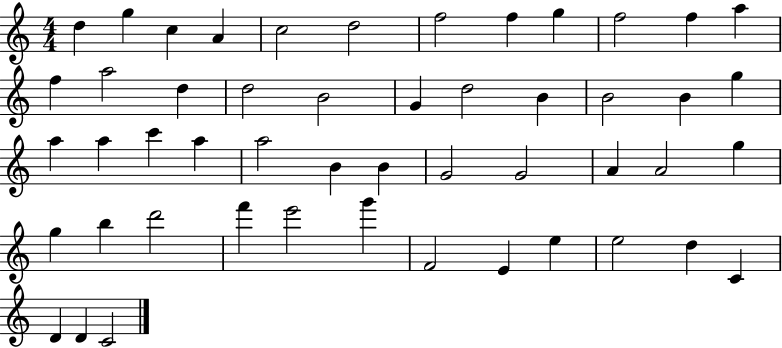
X:1
T:
M:4/4
L:1/8
K:C
d2 g2 c2 A2 | c4 d4 | f4 f2 g2 | f4 f2 a2 |
f2 a4 d2 | d4 B4 | G2 d4 B2 | B4 B2 g2 |
a2 a2 c'2 a2 | a4 B2 B2 | G4 G4 | A2 A4 g2 |
g2 b2 d'4 | f'2 e'4 g'2 | F4 E2 e2 | e4 d2 C2 |
D2 D2 C4 |]